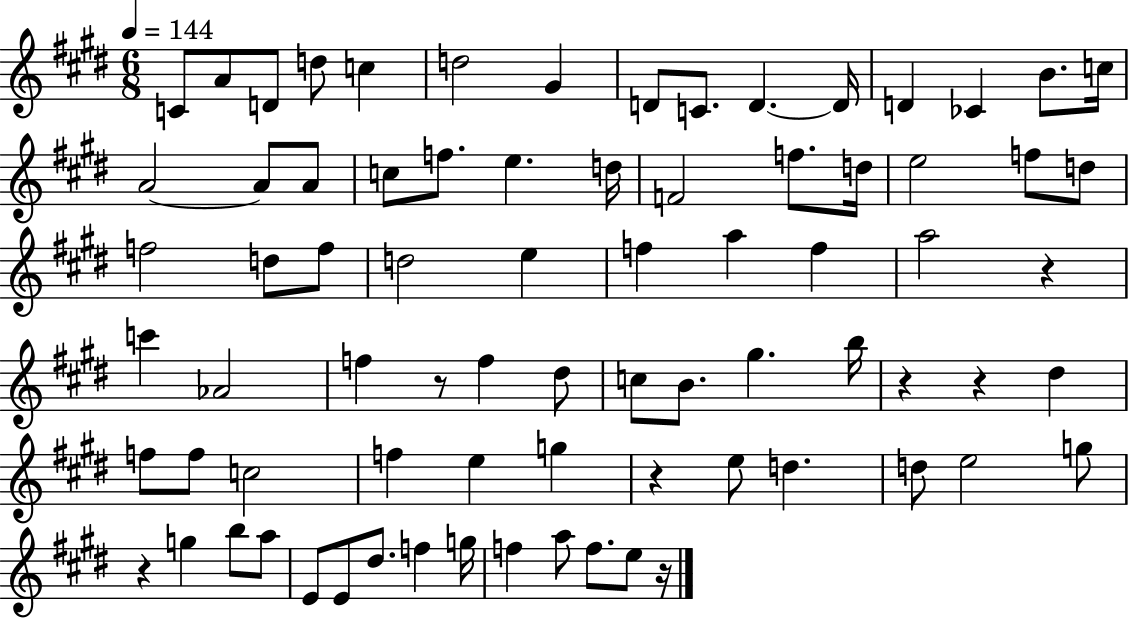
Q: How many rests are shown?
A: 7